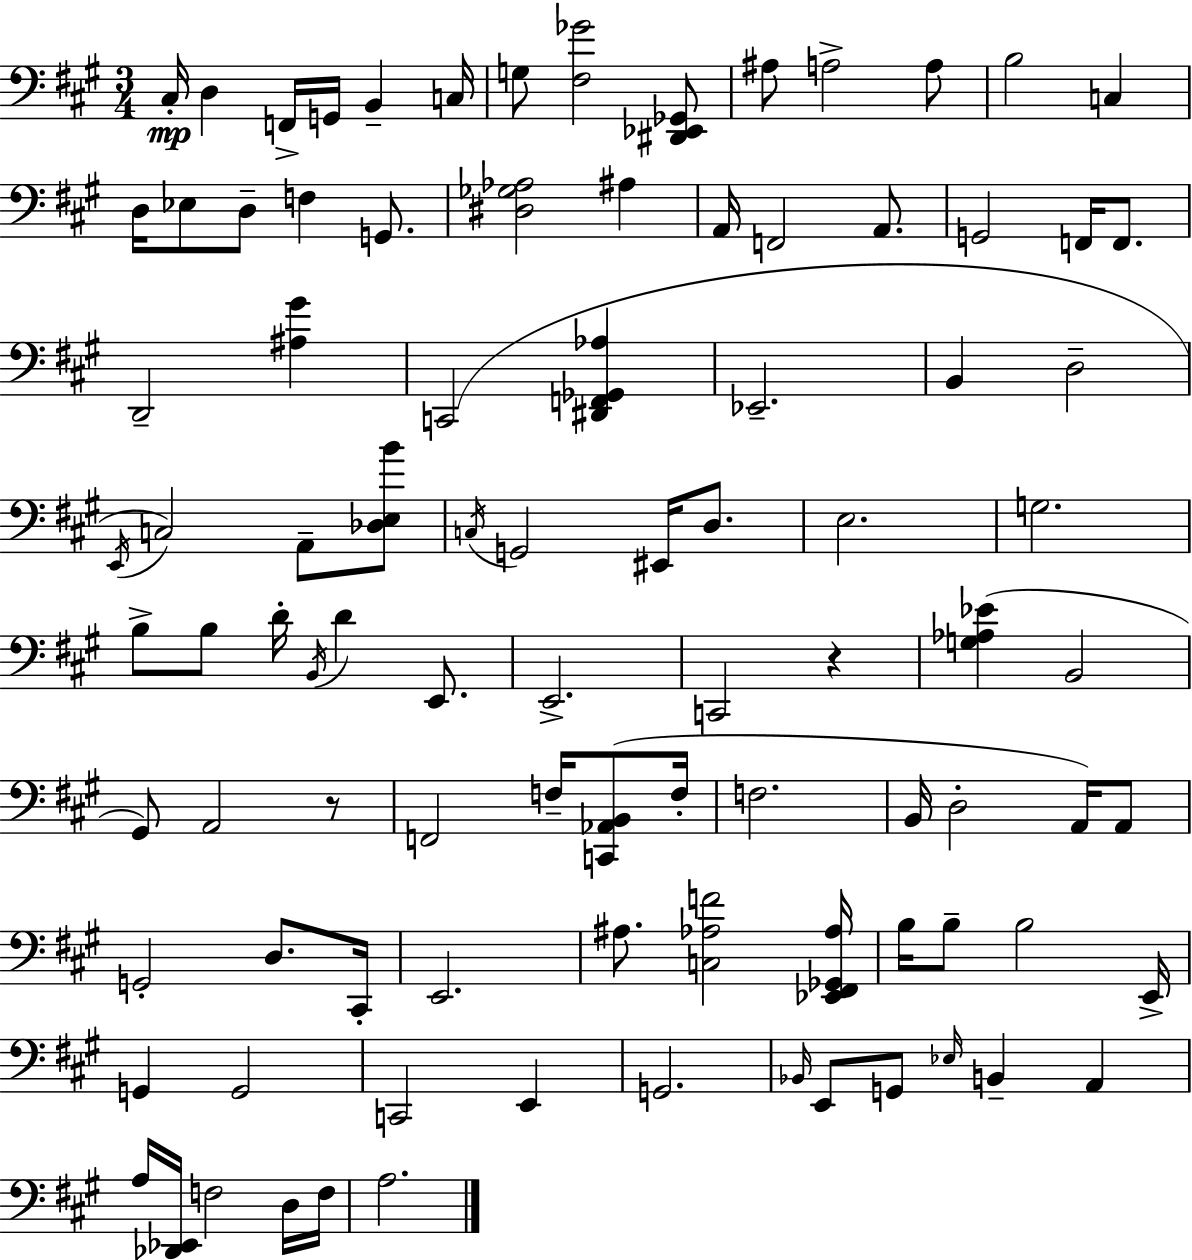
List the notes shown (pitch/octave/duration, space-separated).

C#3/s D3/q F2/s G2/s B2/q C3/s G3/e [F#3,Gb4]/h [D#2,Eb2,Gb2]/e A#3/e A3/h A3/e B3/h C3/q D3/s Eb3/e D3/e F3/q G2/e. [D#3,Gb3,Ab3]/h A#3/q A2/s F2/h A2/e. G2/h F2/s F2/e. D2/h [A#3,G#4]/q C2/h [D#2,F2,Gb2,Ab3]/q Eb2/h. B2/q D3/h {E2/s} C3/h A2/e [Db3,E3,B4]/e {C3/s} G2/h E#2/s D3/e. E3/h. G3/h. B3/e B3/e D4/s {B2/s} D4/q E2/e. E2/h. C2/h R/q [G3,Ab3,Eb4]/q B2/h G#2/e A2/h R/e F2/h F3/s [C2,Ab2,B2]/e F3/s F3/h. B2/s D3/h A2/s A2/e G2/h D3/e. C#2/s E2/h. A#3/e. [C3,Ab3,F4]/h [Eb2,F#2,Gb2,Ab3]/s B3/s B3/e B3/h E2/s G2/q G2/h C2/h E2/q G2/h. {Bb2/s} E2/e G2/e {Eb3/s} B2/q A2/q A3/s [Db2,Eb2]/s F3/h D3/s F3/s A3/h.